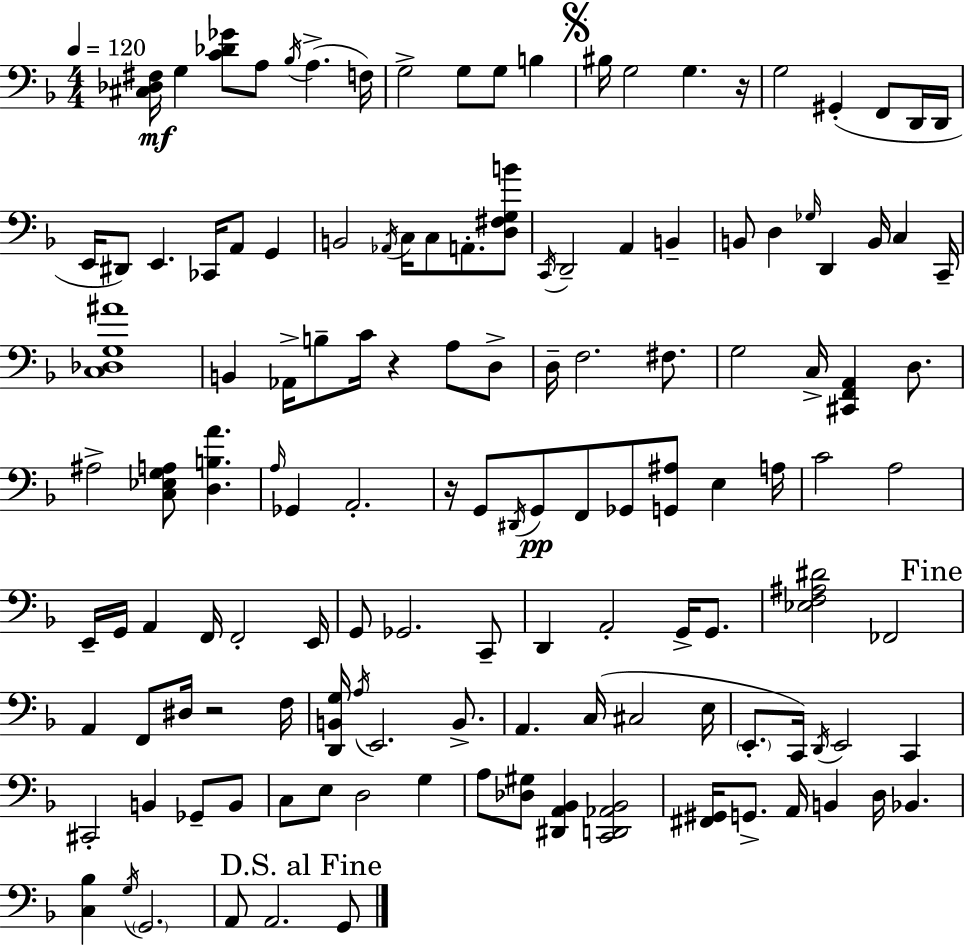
{
  \clef bass
  \numericTimeSignature
  \time 4/4
  \key f \major
  \tempo 4 = 120
  <cis des fis>16\mf g4 <c' des' ges'>8 a8 \acciaccatura { bes16 }( a4.-> f16) | g2-> g8 g8 b4 | \mark \markup { \musicglyph "scripts.segno" } bis16 g2 g4. r16 | g2 gis,4-.( f,8 d,16 d,16 | \break e,16 dis,8) e,4. ces,16 a,8 g,4 | b,2 \acciaccatura { aes,16 } c16 c8 a,8.-. <d fis g b'>8 | \acciaccatura { c,16 } d,2-- a,4 b,4-- | b,8 d4 \grace { ges16 } d,4 b,16 c4 c,16-- | \break <c des g ais'>1 | b,4 aes,16-> b8-- c'16 r4 a8 d8-> | d16-- f2. fis8. | g2 c16-> <cis, f, a,>4 d8. | \break ais2-> <c ees g a>8 <d b a'>4. | \grace { a16 } ges,4 a,2.-. | r16 g,8 \acciaccatura { dis,16 }\pp g,8 f,8 ges,8 <g, ais>8 e4 a16 | c'2 a2 | \break e,16-- g,16 a,4 f,16 f,2-. e,16 | g,8 ges,2. c,8-- | d,4 a,2-. g,16-> g,8. | <ees f ais dis'>2 fes,2 | \break \once \override Score.RehearsalMark.break-visibility = #begin-of-line-invisible \once \override Score.RehearsalMark.self-alignment-X = #RIGHT \mark "Fine" a,4 f,8 dis16 r2 f16 | <d, b, g>16 \acciaccatura { a16 } e,2. b,8.-> | a,4. c16( cis2 e16 | \parenthesize e,8.-. c,16) \acciaccatura { d,16 } e,2 c,4 | \break cis,2-. b,4 ges,8-- b,8 | c8 e8 d2 g4 | a8 <des gis>8 <dis, a, bes,>4 <c, d, aes, bes,>2 | <fis, gis,>16 g,8.-> a,16 b,4 d16 bes,4. | \break <c bes>4 \acciaccatura { g16 } \parenthesize g,2. | a,8 a,2. g,8 | \once \override Score.RehearsalMark.break-visibility = #begin-of-line-invisible \once \override Score.RehearsalMark.self-alignment-X = #RIGHT \mark "D.S. al Fine" \bar "|."
}